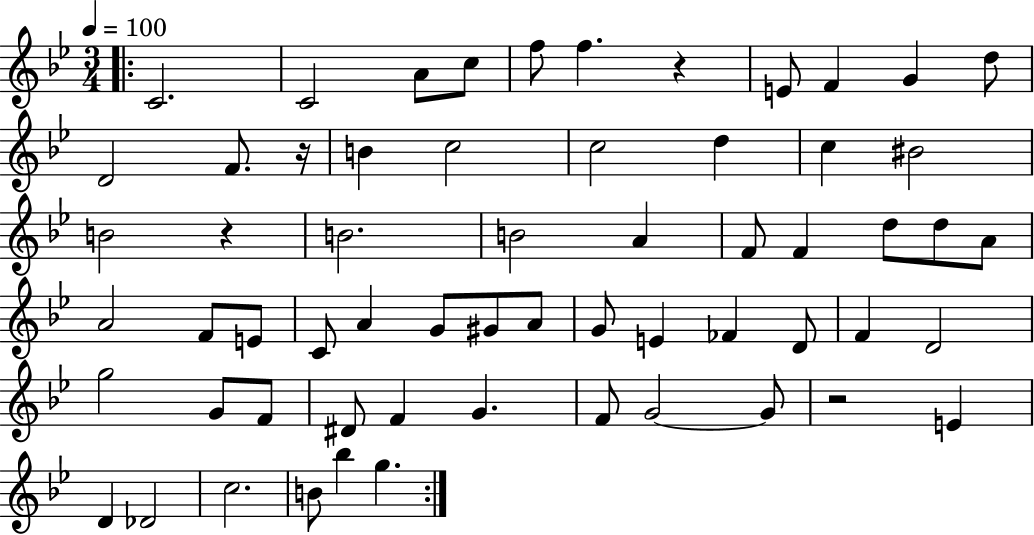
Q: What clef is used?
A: treble